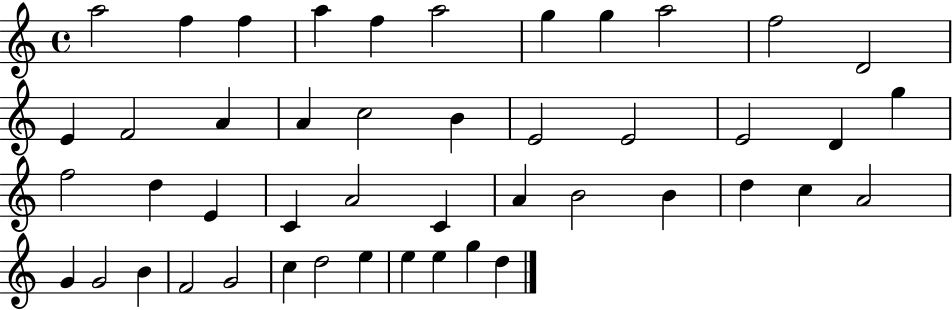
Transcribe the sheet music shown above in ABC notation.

X:1
T:
M:C
L:1/8
K:C
a4 f2 f2 | a2 f2 a4 | g2 g2 a4 | f4 D4 |
E2 F4 A2 | A2 c4 B2 | E4 E4 | E4 D2 g2 |
f4 d2 E2 | C2 A4 C2 | A2 B4 B2 | d2 c2 A4 |
G2 G4 B2 | F4 G4 | c2 d4 e2 | e2 e2 g2 d2 |]